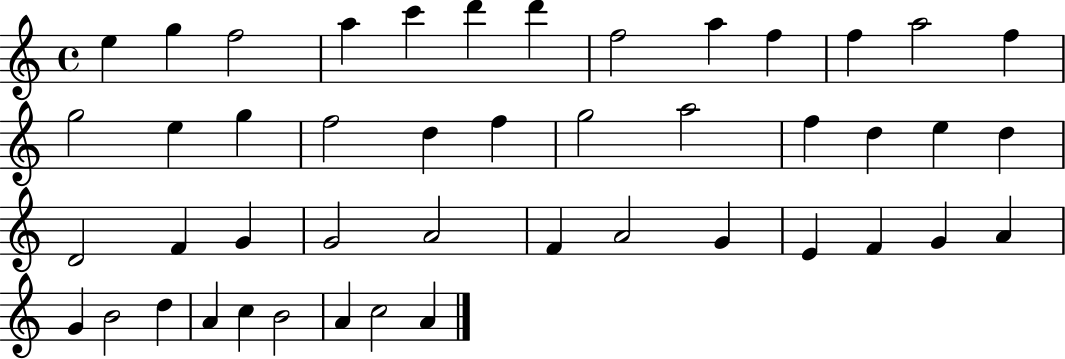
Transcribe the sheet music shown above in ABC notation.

X:1
T:
M:C
L:1/8
K:C
e2 g2 f4 | a2 c'2 d'2 d'2 | f4 a2 f2 | f2 a4 f2 |
g4 e2 g2 | f4 d2 f2 | g4 a4 | f2 d2 e2 d2 |
D4 F2 G2 | G4 A4 | F2 A4 G2 | E2 F2 G2 A2 |
G2 B4 d2 | A2 c2 B4 | A2 c4 A2 |]